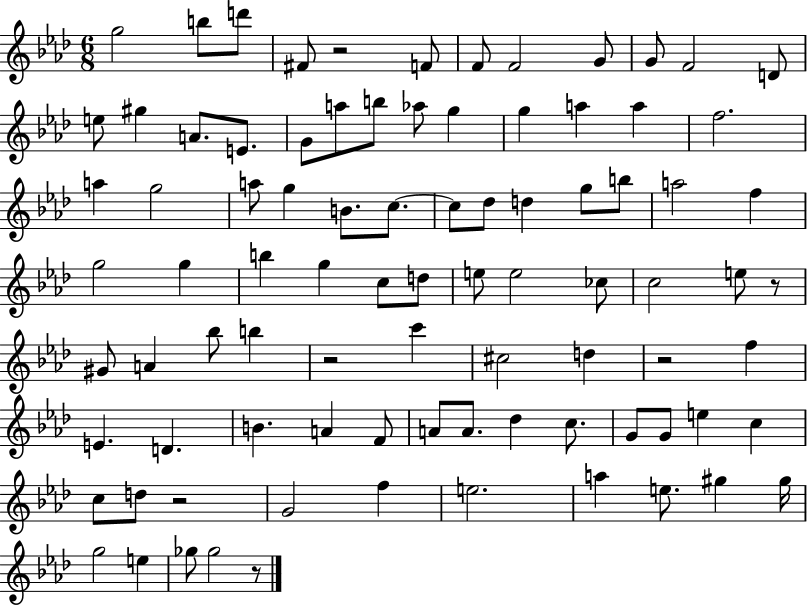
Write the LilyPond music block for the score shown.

{
  \clef treble
  \numericTimeSignature
  \time 6/8
  \key aes \major
  g''2 b''8 d'''8 | fis'8 r2 f'8 | f'8 f'2 g'8 | g'8 f'2 d'8 | \break e''8 gis''4 a'8. e'8. | g'8 a''8 b''8 aes''8 g''4 | g''4 a''4 a''4 | f''2. | \break a''4 g''2 | a''8 g''4 b'8. c''8.~ | c''8 des''8 d''4 g''8 b''8 | a''2 f''4 | \break g''2 g''4 | b''4 g''4 c''8 d''8 | e''8 e''2 ces''8 | c''2 e''8 r8 | \break gis'8 a'4 bes''8 b''4 | r2 c'''4 | cis''2 d''4 | r2 f''4 | \break e'4. d'4. | b'4. a'4 f'8 | a'8 a'8. des''4 c''8. | g'8 g'8 e''4 c''4 | \break c''8 d''8 r2 | g'2 f''4 | e''2. | a''4 e''8. gis''4 gis''16 | \break g''2 e''4 | ges''8 ges''2 r8 | \bar "|."
}